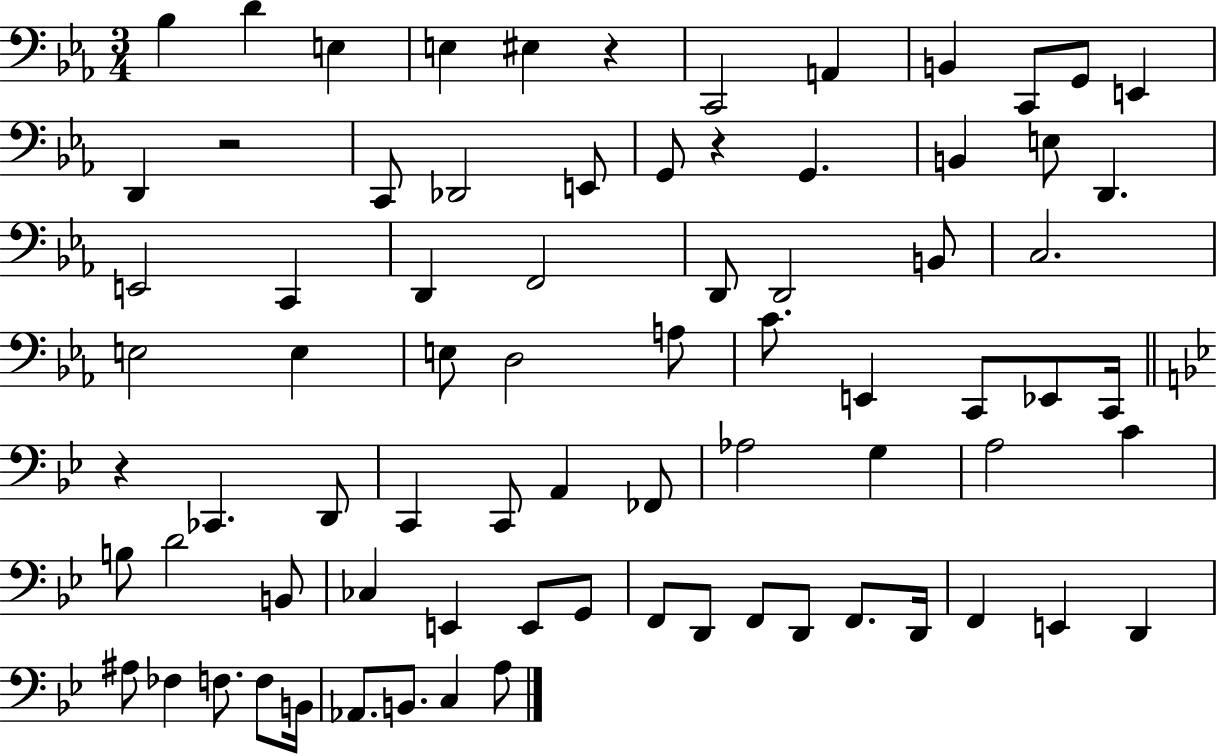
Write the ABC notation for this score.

X:1
T:
M:3/4
L:1/8
K:Eb clef=bass
B,2 D2 =E,2 | =E,2 ^E,2 z2 | C,,4 =A,,2 | =B,,2 C,, G,, =E,,2 |
D,,2 z4 | C,, _D,,4 =E,, | G,, z2 G,,3 | =B,,2 =E, D,,3 |
=E,,4 C,,2 | D,,2 F,,4 | D,, D,,4 =B,, | C,6 |
=E,4 =E,2 | =E, D,4 =A, | C3/2 =E,,2 C,, _E,, C,,/2 ||
K:Bb clef=bass
z2 _C,,3 D,, | C,,2 C,, A,,2 _F,, | _A,4 G,2 | A,4 C2 |
=B, D4 =B,, | _C,2 =E,,2 =E,, G,, | F,, D,, F,, D,, F,,3/2 D,,/2 | F,,2 =E,,2 D,,2 |
^A, _F,2 =F,3/2 =F, =B,,/2 | _A,,3/2 =B,,3/2 C,2 =A, |]